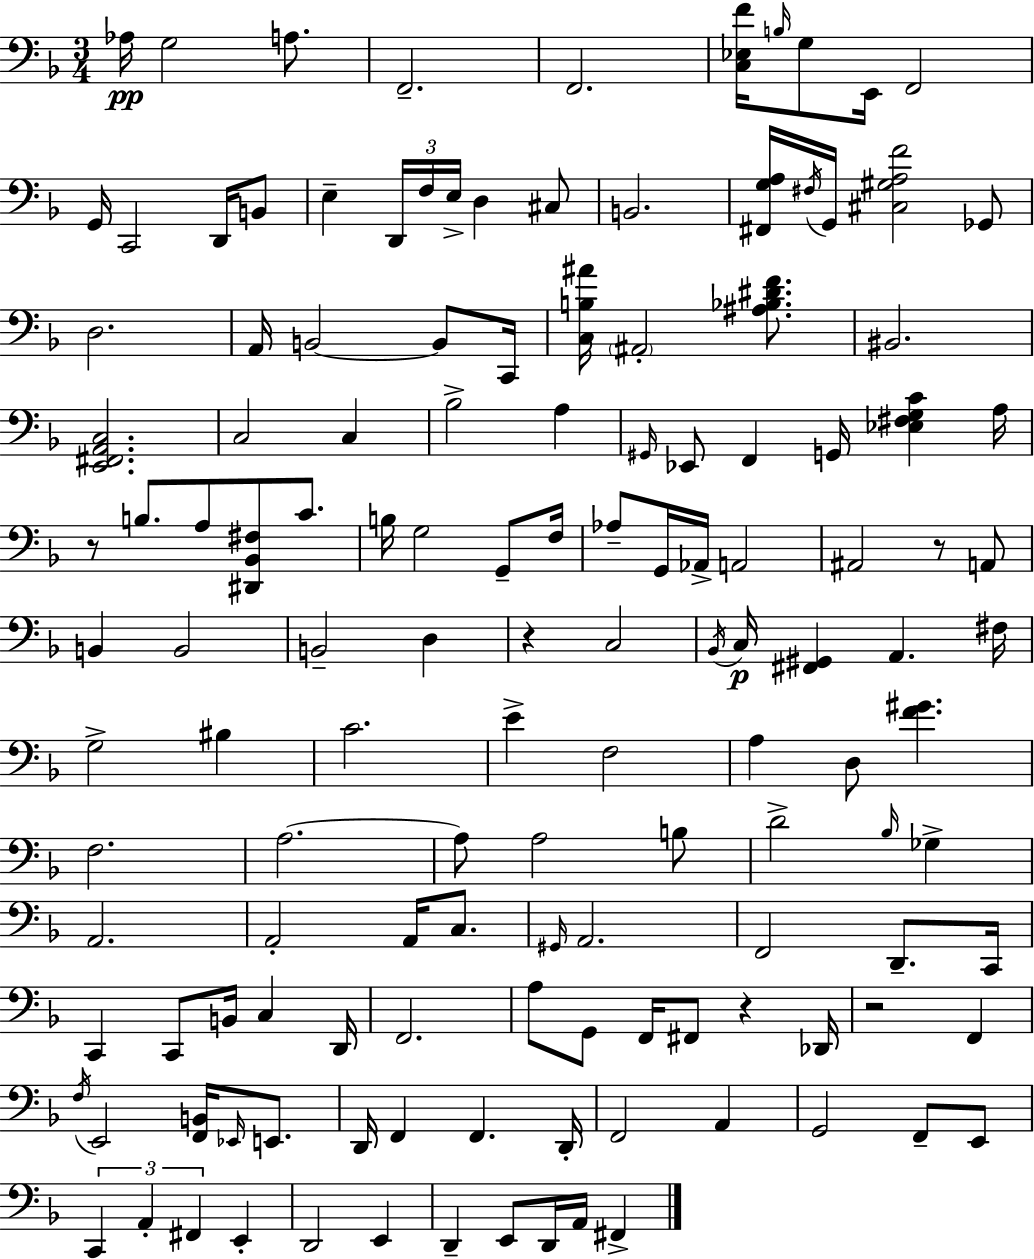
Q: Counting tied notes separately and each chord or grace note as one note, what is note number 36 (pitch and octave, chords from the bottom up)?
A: [E2,F#2,A2,C3]